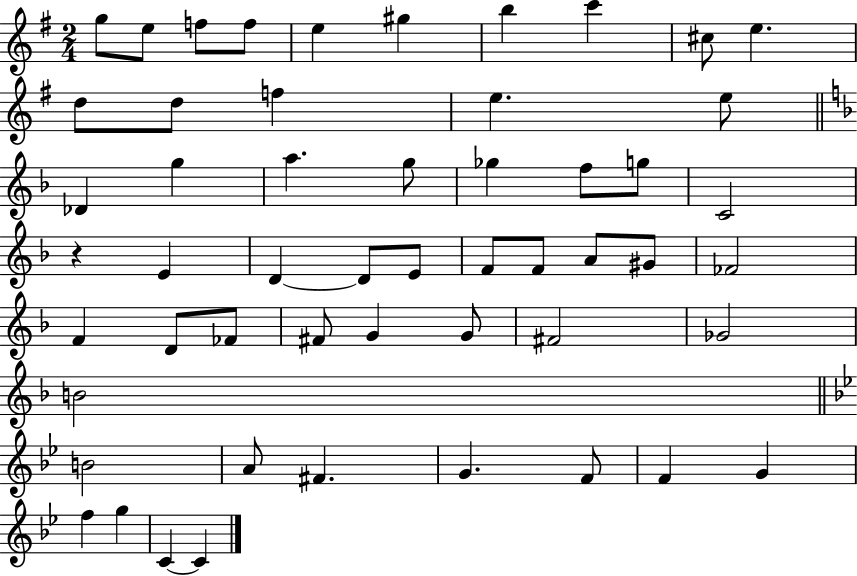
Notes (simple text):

G5/e E5/e F5/e F5/e E5/q G#5/q B5/q C6/q C#5/e E5/q. D5/e D5/e F5/q E5/q. E5/e Db4/q G5/q A5/q. G5/e Gb5/q F5/e G5/e C4/h R/q E4/q D4/q D4/e E4/e F4/e F4/e A4/e G#4/e Fb4/h F4/q D4/e Fb4/e F#4/e G4/q G4/e F#4/h Gb4/h B4/h B4/h A4/e F#4/q. G4/q. F4/e F4/q G4/q F5/q G5/q C4/q C4/q